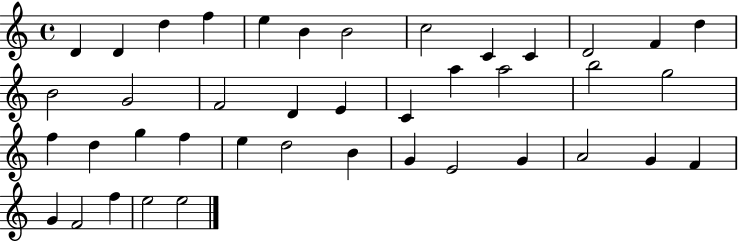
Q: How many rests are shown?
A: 0